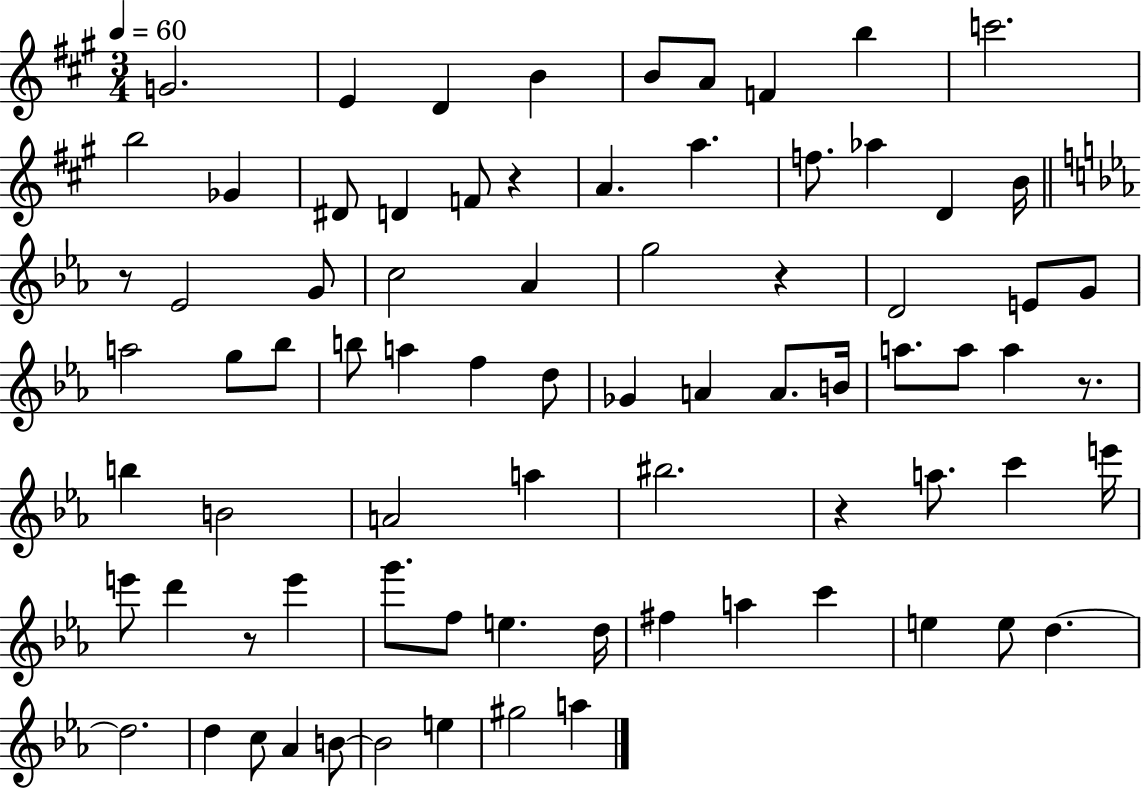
{
  \clef treble
  \numericTimeSignature
  \time 3/4
  \key a \major
  \tempo 4 = 60
  g'2. | e'4 d'4 b'4 | b'8 a'8 f'4 b''4 | c'''2. | \break b''2 ges'4 | dis'8 d'4 f'8 r4 | a'4. a''4. | f''8. aes''4 d'4 b'16 | \break \bar "||" \break \key c \minor r8 ees'2 g'8 | c''2 aes'4 | g''2 r4 | d'2 e'8 g'8 | \break a''2 g''8 bes''8 | b''8 a''4 f''4 d''8 | ges'4 a'4 a'8. b'16 | a''8. a''8 a''4 r8. | \break b''4 b'2 | a'2 a''4 | bis''2. | r4 a''8. c'''4 e'''16 | \break e'''8 d'''4 r8 e'''4 | g'''8. f''8 e''4. d''16 | fis''4 a''4 c'''4 | e''4 e''8 d''4.~ | \break d''2. | d''4 c''8 aes'4 b'8~ | b'2 e''4 | gis''2 a''4 | \break \bar "|."
}